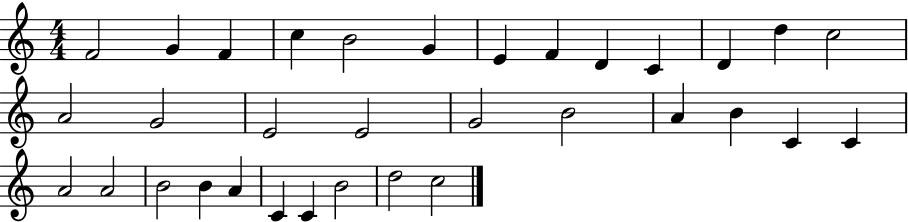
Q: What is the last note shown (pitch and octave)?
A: C5